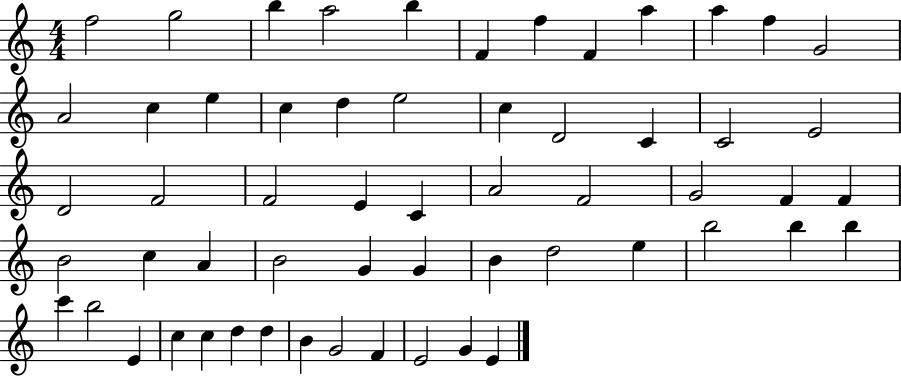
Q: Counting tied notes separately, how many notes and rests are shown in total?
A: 58